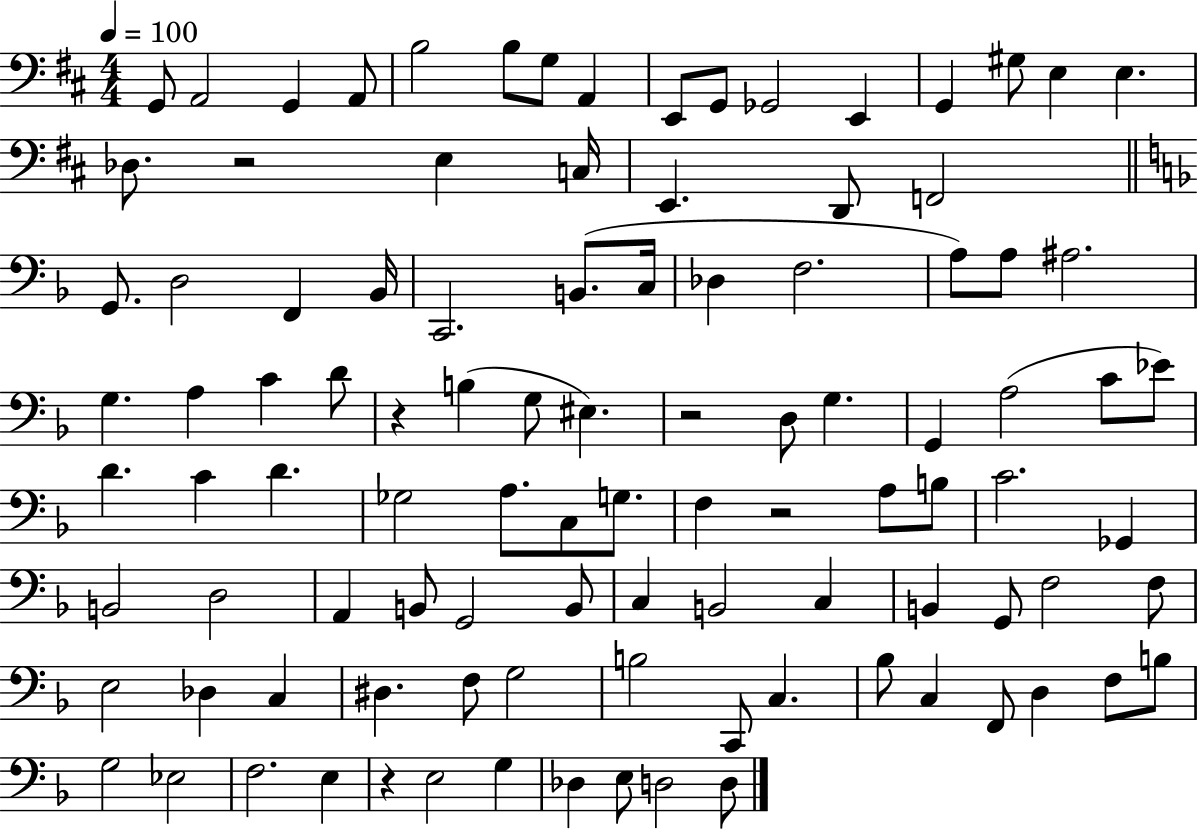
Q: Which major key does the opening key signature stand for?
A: D major